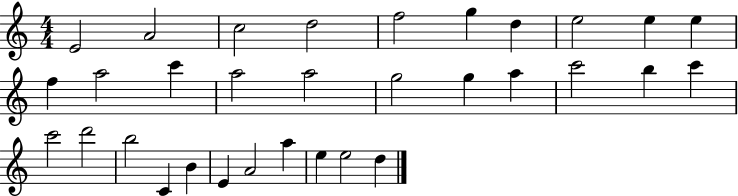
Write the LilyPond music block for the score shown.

{
  \clef treble
  \numericTimeSignature
  \time 4/4
  \key c \major
  e'2 a'2 | c''2 d''2 | f''2 g''4 d''4 | e''2 e''4 e''4 | \break f''4 a''2 c'''4 | a''2 a''2 | g''2 g''4 a''4 | c'''2 b''4 c'''4 | \break c'''2 d'''2 | b''2 c'4 b'4 | e'4 a'2 a''4 | e''4 e''2 d''4 | \break \bar "|."
}